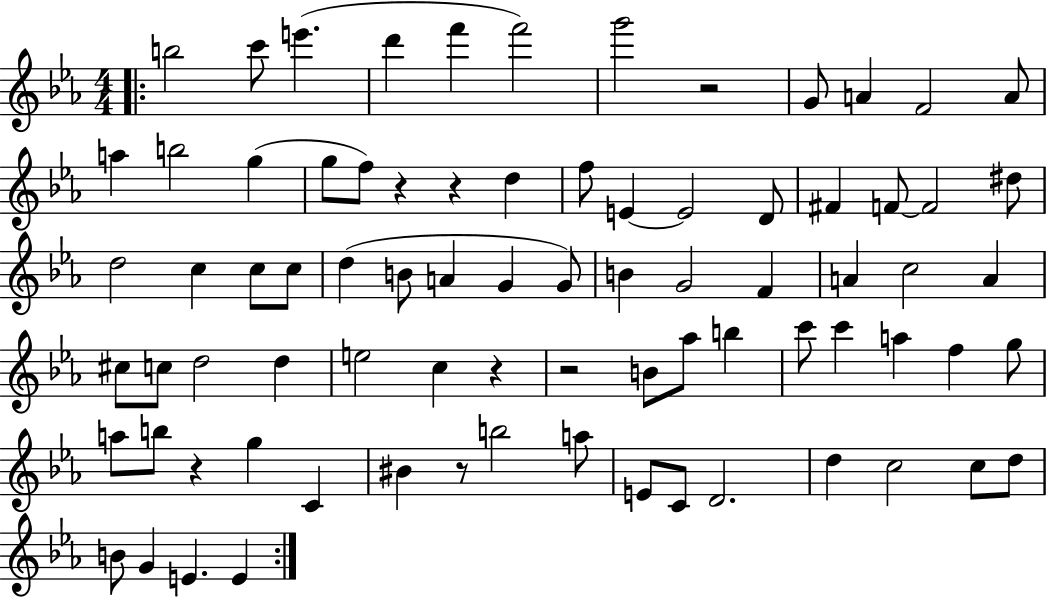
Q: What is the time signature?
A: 4/4